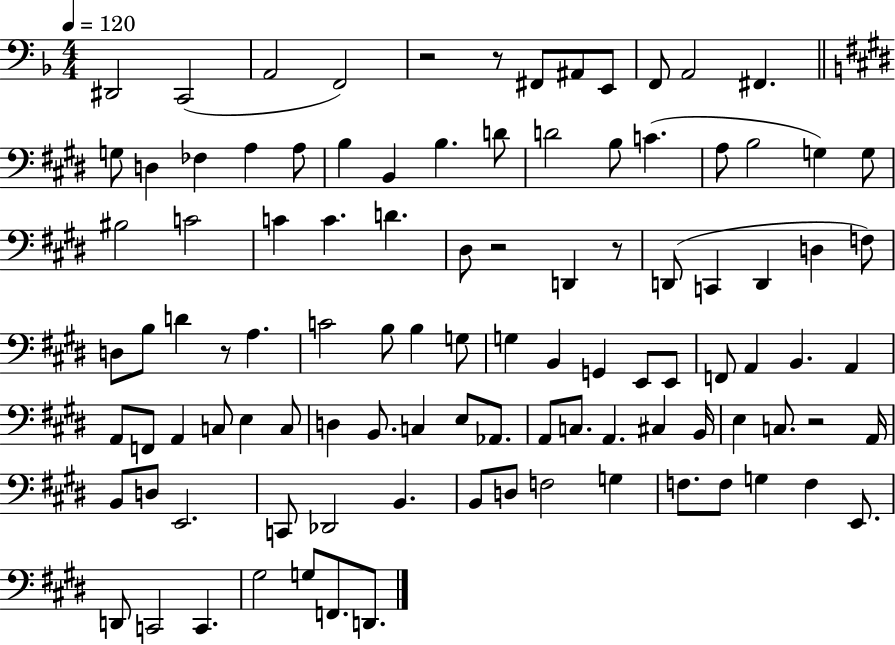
D#2/h C2/h A2/h F2/h R/h R/e F#2/e A#2/e E2/e F2/e A2/h F#2/q. G3/e D3/q Fb3/q A3/q A3/e B3/q B2/q B3/q. D4/e D4/h B3/e C4/q. A3/e B3/h G3/q G3/e B#3/h C4/h C4/q C4/q. D4/q. D#3/e R/h D2/q R/e D2/e C2/q D2/q D3/q F3/e D3/e B3/e D4/q R/e A3/q. C4/h B3/e B3/q G3/e G3/q B2/q G2/q E2/e E2/e F2/e A2/q B2/q. A2/q A2/e F2/e A2/q C3/e E3/q C3/e D3/q B2/e. C3/q E3/e Ab2/e. A2/e C3/e. A2/q. C#3/q B2/s E3/q C3/e. R/h A2/s B2/e D3/e E2/h. C2/e Db2/h B2/q. B2/e D3/e F3/h G3/q F3/e. F3/e G3/q F3/q E2/e. D2/e C2/h C2/q. G#3/h G3/e F2/e. D2/e.